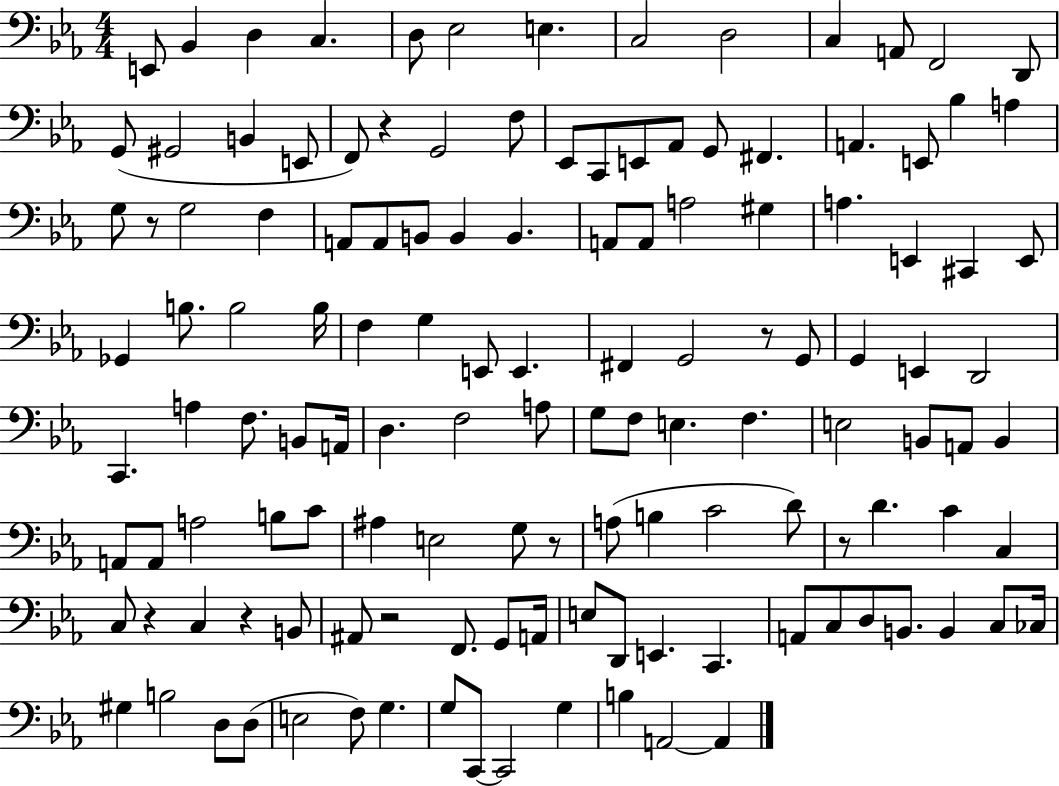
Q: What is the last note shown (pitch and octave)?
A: A2